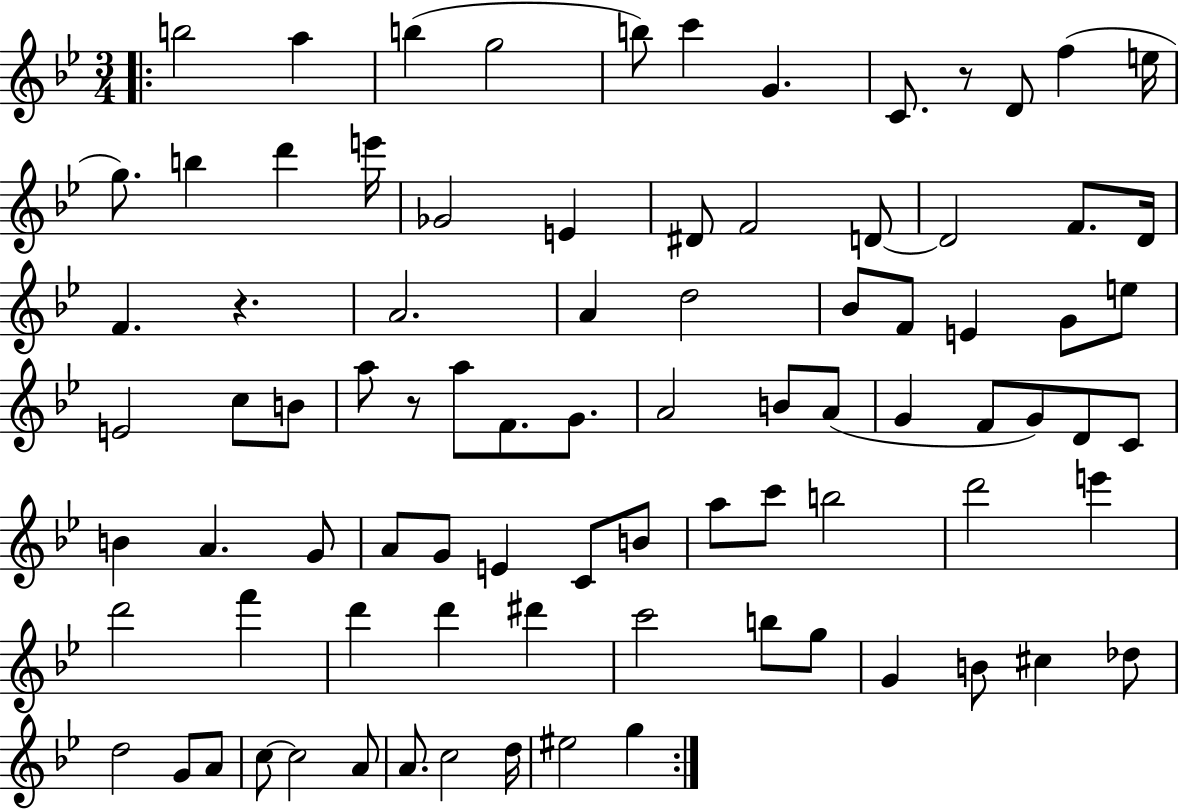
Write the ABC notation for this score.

X:1
T:
M:3/4
L:1/8
K:Bb
|: =b4 a2 | (=b2 g4 | =b) c'2 G3 | C3/2 z D (f2 =e/2 |
g3/2) =b2 d'2 =e'/2 | _G4 =E2 | ^D F4 =D- | D4 F3/2 D/2 |
F3 z3 | A6 | A2 d4 | B F =E2 G =e |
=E4 c =B | a z a F3/2 G3/2 | A4 =B (A | G2 F G) D C |
=B2 A3 G | A G =E2 C =B | a c' =b4 | d'4 =e'2 |
d'4 f'2 | d'2 d'2 ^d'2 | c'4 =b g | G2 =B ^c2 _d |
d4 G A | c- c4 A | A3/2 c4 d/2 | ^e4 g2 :|